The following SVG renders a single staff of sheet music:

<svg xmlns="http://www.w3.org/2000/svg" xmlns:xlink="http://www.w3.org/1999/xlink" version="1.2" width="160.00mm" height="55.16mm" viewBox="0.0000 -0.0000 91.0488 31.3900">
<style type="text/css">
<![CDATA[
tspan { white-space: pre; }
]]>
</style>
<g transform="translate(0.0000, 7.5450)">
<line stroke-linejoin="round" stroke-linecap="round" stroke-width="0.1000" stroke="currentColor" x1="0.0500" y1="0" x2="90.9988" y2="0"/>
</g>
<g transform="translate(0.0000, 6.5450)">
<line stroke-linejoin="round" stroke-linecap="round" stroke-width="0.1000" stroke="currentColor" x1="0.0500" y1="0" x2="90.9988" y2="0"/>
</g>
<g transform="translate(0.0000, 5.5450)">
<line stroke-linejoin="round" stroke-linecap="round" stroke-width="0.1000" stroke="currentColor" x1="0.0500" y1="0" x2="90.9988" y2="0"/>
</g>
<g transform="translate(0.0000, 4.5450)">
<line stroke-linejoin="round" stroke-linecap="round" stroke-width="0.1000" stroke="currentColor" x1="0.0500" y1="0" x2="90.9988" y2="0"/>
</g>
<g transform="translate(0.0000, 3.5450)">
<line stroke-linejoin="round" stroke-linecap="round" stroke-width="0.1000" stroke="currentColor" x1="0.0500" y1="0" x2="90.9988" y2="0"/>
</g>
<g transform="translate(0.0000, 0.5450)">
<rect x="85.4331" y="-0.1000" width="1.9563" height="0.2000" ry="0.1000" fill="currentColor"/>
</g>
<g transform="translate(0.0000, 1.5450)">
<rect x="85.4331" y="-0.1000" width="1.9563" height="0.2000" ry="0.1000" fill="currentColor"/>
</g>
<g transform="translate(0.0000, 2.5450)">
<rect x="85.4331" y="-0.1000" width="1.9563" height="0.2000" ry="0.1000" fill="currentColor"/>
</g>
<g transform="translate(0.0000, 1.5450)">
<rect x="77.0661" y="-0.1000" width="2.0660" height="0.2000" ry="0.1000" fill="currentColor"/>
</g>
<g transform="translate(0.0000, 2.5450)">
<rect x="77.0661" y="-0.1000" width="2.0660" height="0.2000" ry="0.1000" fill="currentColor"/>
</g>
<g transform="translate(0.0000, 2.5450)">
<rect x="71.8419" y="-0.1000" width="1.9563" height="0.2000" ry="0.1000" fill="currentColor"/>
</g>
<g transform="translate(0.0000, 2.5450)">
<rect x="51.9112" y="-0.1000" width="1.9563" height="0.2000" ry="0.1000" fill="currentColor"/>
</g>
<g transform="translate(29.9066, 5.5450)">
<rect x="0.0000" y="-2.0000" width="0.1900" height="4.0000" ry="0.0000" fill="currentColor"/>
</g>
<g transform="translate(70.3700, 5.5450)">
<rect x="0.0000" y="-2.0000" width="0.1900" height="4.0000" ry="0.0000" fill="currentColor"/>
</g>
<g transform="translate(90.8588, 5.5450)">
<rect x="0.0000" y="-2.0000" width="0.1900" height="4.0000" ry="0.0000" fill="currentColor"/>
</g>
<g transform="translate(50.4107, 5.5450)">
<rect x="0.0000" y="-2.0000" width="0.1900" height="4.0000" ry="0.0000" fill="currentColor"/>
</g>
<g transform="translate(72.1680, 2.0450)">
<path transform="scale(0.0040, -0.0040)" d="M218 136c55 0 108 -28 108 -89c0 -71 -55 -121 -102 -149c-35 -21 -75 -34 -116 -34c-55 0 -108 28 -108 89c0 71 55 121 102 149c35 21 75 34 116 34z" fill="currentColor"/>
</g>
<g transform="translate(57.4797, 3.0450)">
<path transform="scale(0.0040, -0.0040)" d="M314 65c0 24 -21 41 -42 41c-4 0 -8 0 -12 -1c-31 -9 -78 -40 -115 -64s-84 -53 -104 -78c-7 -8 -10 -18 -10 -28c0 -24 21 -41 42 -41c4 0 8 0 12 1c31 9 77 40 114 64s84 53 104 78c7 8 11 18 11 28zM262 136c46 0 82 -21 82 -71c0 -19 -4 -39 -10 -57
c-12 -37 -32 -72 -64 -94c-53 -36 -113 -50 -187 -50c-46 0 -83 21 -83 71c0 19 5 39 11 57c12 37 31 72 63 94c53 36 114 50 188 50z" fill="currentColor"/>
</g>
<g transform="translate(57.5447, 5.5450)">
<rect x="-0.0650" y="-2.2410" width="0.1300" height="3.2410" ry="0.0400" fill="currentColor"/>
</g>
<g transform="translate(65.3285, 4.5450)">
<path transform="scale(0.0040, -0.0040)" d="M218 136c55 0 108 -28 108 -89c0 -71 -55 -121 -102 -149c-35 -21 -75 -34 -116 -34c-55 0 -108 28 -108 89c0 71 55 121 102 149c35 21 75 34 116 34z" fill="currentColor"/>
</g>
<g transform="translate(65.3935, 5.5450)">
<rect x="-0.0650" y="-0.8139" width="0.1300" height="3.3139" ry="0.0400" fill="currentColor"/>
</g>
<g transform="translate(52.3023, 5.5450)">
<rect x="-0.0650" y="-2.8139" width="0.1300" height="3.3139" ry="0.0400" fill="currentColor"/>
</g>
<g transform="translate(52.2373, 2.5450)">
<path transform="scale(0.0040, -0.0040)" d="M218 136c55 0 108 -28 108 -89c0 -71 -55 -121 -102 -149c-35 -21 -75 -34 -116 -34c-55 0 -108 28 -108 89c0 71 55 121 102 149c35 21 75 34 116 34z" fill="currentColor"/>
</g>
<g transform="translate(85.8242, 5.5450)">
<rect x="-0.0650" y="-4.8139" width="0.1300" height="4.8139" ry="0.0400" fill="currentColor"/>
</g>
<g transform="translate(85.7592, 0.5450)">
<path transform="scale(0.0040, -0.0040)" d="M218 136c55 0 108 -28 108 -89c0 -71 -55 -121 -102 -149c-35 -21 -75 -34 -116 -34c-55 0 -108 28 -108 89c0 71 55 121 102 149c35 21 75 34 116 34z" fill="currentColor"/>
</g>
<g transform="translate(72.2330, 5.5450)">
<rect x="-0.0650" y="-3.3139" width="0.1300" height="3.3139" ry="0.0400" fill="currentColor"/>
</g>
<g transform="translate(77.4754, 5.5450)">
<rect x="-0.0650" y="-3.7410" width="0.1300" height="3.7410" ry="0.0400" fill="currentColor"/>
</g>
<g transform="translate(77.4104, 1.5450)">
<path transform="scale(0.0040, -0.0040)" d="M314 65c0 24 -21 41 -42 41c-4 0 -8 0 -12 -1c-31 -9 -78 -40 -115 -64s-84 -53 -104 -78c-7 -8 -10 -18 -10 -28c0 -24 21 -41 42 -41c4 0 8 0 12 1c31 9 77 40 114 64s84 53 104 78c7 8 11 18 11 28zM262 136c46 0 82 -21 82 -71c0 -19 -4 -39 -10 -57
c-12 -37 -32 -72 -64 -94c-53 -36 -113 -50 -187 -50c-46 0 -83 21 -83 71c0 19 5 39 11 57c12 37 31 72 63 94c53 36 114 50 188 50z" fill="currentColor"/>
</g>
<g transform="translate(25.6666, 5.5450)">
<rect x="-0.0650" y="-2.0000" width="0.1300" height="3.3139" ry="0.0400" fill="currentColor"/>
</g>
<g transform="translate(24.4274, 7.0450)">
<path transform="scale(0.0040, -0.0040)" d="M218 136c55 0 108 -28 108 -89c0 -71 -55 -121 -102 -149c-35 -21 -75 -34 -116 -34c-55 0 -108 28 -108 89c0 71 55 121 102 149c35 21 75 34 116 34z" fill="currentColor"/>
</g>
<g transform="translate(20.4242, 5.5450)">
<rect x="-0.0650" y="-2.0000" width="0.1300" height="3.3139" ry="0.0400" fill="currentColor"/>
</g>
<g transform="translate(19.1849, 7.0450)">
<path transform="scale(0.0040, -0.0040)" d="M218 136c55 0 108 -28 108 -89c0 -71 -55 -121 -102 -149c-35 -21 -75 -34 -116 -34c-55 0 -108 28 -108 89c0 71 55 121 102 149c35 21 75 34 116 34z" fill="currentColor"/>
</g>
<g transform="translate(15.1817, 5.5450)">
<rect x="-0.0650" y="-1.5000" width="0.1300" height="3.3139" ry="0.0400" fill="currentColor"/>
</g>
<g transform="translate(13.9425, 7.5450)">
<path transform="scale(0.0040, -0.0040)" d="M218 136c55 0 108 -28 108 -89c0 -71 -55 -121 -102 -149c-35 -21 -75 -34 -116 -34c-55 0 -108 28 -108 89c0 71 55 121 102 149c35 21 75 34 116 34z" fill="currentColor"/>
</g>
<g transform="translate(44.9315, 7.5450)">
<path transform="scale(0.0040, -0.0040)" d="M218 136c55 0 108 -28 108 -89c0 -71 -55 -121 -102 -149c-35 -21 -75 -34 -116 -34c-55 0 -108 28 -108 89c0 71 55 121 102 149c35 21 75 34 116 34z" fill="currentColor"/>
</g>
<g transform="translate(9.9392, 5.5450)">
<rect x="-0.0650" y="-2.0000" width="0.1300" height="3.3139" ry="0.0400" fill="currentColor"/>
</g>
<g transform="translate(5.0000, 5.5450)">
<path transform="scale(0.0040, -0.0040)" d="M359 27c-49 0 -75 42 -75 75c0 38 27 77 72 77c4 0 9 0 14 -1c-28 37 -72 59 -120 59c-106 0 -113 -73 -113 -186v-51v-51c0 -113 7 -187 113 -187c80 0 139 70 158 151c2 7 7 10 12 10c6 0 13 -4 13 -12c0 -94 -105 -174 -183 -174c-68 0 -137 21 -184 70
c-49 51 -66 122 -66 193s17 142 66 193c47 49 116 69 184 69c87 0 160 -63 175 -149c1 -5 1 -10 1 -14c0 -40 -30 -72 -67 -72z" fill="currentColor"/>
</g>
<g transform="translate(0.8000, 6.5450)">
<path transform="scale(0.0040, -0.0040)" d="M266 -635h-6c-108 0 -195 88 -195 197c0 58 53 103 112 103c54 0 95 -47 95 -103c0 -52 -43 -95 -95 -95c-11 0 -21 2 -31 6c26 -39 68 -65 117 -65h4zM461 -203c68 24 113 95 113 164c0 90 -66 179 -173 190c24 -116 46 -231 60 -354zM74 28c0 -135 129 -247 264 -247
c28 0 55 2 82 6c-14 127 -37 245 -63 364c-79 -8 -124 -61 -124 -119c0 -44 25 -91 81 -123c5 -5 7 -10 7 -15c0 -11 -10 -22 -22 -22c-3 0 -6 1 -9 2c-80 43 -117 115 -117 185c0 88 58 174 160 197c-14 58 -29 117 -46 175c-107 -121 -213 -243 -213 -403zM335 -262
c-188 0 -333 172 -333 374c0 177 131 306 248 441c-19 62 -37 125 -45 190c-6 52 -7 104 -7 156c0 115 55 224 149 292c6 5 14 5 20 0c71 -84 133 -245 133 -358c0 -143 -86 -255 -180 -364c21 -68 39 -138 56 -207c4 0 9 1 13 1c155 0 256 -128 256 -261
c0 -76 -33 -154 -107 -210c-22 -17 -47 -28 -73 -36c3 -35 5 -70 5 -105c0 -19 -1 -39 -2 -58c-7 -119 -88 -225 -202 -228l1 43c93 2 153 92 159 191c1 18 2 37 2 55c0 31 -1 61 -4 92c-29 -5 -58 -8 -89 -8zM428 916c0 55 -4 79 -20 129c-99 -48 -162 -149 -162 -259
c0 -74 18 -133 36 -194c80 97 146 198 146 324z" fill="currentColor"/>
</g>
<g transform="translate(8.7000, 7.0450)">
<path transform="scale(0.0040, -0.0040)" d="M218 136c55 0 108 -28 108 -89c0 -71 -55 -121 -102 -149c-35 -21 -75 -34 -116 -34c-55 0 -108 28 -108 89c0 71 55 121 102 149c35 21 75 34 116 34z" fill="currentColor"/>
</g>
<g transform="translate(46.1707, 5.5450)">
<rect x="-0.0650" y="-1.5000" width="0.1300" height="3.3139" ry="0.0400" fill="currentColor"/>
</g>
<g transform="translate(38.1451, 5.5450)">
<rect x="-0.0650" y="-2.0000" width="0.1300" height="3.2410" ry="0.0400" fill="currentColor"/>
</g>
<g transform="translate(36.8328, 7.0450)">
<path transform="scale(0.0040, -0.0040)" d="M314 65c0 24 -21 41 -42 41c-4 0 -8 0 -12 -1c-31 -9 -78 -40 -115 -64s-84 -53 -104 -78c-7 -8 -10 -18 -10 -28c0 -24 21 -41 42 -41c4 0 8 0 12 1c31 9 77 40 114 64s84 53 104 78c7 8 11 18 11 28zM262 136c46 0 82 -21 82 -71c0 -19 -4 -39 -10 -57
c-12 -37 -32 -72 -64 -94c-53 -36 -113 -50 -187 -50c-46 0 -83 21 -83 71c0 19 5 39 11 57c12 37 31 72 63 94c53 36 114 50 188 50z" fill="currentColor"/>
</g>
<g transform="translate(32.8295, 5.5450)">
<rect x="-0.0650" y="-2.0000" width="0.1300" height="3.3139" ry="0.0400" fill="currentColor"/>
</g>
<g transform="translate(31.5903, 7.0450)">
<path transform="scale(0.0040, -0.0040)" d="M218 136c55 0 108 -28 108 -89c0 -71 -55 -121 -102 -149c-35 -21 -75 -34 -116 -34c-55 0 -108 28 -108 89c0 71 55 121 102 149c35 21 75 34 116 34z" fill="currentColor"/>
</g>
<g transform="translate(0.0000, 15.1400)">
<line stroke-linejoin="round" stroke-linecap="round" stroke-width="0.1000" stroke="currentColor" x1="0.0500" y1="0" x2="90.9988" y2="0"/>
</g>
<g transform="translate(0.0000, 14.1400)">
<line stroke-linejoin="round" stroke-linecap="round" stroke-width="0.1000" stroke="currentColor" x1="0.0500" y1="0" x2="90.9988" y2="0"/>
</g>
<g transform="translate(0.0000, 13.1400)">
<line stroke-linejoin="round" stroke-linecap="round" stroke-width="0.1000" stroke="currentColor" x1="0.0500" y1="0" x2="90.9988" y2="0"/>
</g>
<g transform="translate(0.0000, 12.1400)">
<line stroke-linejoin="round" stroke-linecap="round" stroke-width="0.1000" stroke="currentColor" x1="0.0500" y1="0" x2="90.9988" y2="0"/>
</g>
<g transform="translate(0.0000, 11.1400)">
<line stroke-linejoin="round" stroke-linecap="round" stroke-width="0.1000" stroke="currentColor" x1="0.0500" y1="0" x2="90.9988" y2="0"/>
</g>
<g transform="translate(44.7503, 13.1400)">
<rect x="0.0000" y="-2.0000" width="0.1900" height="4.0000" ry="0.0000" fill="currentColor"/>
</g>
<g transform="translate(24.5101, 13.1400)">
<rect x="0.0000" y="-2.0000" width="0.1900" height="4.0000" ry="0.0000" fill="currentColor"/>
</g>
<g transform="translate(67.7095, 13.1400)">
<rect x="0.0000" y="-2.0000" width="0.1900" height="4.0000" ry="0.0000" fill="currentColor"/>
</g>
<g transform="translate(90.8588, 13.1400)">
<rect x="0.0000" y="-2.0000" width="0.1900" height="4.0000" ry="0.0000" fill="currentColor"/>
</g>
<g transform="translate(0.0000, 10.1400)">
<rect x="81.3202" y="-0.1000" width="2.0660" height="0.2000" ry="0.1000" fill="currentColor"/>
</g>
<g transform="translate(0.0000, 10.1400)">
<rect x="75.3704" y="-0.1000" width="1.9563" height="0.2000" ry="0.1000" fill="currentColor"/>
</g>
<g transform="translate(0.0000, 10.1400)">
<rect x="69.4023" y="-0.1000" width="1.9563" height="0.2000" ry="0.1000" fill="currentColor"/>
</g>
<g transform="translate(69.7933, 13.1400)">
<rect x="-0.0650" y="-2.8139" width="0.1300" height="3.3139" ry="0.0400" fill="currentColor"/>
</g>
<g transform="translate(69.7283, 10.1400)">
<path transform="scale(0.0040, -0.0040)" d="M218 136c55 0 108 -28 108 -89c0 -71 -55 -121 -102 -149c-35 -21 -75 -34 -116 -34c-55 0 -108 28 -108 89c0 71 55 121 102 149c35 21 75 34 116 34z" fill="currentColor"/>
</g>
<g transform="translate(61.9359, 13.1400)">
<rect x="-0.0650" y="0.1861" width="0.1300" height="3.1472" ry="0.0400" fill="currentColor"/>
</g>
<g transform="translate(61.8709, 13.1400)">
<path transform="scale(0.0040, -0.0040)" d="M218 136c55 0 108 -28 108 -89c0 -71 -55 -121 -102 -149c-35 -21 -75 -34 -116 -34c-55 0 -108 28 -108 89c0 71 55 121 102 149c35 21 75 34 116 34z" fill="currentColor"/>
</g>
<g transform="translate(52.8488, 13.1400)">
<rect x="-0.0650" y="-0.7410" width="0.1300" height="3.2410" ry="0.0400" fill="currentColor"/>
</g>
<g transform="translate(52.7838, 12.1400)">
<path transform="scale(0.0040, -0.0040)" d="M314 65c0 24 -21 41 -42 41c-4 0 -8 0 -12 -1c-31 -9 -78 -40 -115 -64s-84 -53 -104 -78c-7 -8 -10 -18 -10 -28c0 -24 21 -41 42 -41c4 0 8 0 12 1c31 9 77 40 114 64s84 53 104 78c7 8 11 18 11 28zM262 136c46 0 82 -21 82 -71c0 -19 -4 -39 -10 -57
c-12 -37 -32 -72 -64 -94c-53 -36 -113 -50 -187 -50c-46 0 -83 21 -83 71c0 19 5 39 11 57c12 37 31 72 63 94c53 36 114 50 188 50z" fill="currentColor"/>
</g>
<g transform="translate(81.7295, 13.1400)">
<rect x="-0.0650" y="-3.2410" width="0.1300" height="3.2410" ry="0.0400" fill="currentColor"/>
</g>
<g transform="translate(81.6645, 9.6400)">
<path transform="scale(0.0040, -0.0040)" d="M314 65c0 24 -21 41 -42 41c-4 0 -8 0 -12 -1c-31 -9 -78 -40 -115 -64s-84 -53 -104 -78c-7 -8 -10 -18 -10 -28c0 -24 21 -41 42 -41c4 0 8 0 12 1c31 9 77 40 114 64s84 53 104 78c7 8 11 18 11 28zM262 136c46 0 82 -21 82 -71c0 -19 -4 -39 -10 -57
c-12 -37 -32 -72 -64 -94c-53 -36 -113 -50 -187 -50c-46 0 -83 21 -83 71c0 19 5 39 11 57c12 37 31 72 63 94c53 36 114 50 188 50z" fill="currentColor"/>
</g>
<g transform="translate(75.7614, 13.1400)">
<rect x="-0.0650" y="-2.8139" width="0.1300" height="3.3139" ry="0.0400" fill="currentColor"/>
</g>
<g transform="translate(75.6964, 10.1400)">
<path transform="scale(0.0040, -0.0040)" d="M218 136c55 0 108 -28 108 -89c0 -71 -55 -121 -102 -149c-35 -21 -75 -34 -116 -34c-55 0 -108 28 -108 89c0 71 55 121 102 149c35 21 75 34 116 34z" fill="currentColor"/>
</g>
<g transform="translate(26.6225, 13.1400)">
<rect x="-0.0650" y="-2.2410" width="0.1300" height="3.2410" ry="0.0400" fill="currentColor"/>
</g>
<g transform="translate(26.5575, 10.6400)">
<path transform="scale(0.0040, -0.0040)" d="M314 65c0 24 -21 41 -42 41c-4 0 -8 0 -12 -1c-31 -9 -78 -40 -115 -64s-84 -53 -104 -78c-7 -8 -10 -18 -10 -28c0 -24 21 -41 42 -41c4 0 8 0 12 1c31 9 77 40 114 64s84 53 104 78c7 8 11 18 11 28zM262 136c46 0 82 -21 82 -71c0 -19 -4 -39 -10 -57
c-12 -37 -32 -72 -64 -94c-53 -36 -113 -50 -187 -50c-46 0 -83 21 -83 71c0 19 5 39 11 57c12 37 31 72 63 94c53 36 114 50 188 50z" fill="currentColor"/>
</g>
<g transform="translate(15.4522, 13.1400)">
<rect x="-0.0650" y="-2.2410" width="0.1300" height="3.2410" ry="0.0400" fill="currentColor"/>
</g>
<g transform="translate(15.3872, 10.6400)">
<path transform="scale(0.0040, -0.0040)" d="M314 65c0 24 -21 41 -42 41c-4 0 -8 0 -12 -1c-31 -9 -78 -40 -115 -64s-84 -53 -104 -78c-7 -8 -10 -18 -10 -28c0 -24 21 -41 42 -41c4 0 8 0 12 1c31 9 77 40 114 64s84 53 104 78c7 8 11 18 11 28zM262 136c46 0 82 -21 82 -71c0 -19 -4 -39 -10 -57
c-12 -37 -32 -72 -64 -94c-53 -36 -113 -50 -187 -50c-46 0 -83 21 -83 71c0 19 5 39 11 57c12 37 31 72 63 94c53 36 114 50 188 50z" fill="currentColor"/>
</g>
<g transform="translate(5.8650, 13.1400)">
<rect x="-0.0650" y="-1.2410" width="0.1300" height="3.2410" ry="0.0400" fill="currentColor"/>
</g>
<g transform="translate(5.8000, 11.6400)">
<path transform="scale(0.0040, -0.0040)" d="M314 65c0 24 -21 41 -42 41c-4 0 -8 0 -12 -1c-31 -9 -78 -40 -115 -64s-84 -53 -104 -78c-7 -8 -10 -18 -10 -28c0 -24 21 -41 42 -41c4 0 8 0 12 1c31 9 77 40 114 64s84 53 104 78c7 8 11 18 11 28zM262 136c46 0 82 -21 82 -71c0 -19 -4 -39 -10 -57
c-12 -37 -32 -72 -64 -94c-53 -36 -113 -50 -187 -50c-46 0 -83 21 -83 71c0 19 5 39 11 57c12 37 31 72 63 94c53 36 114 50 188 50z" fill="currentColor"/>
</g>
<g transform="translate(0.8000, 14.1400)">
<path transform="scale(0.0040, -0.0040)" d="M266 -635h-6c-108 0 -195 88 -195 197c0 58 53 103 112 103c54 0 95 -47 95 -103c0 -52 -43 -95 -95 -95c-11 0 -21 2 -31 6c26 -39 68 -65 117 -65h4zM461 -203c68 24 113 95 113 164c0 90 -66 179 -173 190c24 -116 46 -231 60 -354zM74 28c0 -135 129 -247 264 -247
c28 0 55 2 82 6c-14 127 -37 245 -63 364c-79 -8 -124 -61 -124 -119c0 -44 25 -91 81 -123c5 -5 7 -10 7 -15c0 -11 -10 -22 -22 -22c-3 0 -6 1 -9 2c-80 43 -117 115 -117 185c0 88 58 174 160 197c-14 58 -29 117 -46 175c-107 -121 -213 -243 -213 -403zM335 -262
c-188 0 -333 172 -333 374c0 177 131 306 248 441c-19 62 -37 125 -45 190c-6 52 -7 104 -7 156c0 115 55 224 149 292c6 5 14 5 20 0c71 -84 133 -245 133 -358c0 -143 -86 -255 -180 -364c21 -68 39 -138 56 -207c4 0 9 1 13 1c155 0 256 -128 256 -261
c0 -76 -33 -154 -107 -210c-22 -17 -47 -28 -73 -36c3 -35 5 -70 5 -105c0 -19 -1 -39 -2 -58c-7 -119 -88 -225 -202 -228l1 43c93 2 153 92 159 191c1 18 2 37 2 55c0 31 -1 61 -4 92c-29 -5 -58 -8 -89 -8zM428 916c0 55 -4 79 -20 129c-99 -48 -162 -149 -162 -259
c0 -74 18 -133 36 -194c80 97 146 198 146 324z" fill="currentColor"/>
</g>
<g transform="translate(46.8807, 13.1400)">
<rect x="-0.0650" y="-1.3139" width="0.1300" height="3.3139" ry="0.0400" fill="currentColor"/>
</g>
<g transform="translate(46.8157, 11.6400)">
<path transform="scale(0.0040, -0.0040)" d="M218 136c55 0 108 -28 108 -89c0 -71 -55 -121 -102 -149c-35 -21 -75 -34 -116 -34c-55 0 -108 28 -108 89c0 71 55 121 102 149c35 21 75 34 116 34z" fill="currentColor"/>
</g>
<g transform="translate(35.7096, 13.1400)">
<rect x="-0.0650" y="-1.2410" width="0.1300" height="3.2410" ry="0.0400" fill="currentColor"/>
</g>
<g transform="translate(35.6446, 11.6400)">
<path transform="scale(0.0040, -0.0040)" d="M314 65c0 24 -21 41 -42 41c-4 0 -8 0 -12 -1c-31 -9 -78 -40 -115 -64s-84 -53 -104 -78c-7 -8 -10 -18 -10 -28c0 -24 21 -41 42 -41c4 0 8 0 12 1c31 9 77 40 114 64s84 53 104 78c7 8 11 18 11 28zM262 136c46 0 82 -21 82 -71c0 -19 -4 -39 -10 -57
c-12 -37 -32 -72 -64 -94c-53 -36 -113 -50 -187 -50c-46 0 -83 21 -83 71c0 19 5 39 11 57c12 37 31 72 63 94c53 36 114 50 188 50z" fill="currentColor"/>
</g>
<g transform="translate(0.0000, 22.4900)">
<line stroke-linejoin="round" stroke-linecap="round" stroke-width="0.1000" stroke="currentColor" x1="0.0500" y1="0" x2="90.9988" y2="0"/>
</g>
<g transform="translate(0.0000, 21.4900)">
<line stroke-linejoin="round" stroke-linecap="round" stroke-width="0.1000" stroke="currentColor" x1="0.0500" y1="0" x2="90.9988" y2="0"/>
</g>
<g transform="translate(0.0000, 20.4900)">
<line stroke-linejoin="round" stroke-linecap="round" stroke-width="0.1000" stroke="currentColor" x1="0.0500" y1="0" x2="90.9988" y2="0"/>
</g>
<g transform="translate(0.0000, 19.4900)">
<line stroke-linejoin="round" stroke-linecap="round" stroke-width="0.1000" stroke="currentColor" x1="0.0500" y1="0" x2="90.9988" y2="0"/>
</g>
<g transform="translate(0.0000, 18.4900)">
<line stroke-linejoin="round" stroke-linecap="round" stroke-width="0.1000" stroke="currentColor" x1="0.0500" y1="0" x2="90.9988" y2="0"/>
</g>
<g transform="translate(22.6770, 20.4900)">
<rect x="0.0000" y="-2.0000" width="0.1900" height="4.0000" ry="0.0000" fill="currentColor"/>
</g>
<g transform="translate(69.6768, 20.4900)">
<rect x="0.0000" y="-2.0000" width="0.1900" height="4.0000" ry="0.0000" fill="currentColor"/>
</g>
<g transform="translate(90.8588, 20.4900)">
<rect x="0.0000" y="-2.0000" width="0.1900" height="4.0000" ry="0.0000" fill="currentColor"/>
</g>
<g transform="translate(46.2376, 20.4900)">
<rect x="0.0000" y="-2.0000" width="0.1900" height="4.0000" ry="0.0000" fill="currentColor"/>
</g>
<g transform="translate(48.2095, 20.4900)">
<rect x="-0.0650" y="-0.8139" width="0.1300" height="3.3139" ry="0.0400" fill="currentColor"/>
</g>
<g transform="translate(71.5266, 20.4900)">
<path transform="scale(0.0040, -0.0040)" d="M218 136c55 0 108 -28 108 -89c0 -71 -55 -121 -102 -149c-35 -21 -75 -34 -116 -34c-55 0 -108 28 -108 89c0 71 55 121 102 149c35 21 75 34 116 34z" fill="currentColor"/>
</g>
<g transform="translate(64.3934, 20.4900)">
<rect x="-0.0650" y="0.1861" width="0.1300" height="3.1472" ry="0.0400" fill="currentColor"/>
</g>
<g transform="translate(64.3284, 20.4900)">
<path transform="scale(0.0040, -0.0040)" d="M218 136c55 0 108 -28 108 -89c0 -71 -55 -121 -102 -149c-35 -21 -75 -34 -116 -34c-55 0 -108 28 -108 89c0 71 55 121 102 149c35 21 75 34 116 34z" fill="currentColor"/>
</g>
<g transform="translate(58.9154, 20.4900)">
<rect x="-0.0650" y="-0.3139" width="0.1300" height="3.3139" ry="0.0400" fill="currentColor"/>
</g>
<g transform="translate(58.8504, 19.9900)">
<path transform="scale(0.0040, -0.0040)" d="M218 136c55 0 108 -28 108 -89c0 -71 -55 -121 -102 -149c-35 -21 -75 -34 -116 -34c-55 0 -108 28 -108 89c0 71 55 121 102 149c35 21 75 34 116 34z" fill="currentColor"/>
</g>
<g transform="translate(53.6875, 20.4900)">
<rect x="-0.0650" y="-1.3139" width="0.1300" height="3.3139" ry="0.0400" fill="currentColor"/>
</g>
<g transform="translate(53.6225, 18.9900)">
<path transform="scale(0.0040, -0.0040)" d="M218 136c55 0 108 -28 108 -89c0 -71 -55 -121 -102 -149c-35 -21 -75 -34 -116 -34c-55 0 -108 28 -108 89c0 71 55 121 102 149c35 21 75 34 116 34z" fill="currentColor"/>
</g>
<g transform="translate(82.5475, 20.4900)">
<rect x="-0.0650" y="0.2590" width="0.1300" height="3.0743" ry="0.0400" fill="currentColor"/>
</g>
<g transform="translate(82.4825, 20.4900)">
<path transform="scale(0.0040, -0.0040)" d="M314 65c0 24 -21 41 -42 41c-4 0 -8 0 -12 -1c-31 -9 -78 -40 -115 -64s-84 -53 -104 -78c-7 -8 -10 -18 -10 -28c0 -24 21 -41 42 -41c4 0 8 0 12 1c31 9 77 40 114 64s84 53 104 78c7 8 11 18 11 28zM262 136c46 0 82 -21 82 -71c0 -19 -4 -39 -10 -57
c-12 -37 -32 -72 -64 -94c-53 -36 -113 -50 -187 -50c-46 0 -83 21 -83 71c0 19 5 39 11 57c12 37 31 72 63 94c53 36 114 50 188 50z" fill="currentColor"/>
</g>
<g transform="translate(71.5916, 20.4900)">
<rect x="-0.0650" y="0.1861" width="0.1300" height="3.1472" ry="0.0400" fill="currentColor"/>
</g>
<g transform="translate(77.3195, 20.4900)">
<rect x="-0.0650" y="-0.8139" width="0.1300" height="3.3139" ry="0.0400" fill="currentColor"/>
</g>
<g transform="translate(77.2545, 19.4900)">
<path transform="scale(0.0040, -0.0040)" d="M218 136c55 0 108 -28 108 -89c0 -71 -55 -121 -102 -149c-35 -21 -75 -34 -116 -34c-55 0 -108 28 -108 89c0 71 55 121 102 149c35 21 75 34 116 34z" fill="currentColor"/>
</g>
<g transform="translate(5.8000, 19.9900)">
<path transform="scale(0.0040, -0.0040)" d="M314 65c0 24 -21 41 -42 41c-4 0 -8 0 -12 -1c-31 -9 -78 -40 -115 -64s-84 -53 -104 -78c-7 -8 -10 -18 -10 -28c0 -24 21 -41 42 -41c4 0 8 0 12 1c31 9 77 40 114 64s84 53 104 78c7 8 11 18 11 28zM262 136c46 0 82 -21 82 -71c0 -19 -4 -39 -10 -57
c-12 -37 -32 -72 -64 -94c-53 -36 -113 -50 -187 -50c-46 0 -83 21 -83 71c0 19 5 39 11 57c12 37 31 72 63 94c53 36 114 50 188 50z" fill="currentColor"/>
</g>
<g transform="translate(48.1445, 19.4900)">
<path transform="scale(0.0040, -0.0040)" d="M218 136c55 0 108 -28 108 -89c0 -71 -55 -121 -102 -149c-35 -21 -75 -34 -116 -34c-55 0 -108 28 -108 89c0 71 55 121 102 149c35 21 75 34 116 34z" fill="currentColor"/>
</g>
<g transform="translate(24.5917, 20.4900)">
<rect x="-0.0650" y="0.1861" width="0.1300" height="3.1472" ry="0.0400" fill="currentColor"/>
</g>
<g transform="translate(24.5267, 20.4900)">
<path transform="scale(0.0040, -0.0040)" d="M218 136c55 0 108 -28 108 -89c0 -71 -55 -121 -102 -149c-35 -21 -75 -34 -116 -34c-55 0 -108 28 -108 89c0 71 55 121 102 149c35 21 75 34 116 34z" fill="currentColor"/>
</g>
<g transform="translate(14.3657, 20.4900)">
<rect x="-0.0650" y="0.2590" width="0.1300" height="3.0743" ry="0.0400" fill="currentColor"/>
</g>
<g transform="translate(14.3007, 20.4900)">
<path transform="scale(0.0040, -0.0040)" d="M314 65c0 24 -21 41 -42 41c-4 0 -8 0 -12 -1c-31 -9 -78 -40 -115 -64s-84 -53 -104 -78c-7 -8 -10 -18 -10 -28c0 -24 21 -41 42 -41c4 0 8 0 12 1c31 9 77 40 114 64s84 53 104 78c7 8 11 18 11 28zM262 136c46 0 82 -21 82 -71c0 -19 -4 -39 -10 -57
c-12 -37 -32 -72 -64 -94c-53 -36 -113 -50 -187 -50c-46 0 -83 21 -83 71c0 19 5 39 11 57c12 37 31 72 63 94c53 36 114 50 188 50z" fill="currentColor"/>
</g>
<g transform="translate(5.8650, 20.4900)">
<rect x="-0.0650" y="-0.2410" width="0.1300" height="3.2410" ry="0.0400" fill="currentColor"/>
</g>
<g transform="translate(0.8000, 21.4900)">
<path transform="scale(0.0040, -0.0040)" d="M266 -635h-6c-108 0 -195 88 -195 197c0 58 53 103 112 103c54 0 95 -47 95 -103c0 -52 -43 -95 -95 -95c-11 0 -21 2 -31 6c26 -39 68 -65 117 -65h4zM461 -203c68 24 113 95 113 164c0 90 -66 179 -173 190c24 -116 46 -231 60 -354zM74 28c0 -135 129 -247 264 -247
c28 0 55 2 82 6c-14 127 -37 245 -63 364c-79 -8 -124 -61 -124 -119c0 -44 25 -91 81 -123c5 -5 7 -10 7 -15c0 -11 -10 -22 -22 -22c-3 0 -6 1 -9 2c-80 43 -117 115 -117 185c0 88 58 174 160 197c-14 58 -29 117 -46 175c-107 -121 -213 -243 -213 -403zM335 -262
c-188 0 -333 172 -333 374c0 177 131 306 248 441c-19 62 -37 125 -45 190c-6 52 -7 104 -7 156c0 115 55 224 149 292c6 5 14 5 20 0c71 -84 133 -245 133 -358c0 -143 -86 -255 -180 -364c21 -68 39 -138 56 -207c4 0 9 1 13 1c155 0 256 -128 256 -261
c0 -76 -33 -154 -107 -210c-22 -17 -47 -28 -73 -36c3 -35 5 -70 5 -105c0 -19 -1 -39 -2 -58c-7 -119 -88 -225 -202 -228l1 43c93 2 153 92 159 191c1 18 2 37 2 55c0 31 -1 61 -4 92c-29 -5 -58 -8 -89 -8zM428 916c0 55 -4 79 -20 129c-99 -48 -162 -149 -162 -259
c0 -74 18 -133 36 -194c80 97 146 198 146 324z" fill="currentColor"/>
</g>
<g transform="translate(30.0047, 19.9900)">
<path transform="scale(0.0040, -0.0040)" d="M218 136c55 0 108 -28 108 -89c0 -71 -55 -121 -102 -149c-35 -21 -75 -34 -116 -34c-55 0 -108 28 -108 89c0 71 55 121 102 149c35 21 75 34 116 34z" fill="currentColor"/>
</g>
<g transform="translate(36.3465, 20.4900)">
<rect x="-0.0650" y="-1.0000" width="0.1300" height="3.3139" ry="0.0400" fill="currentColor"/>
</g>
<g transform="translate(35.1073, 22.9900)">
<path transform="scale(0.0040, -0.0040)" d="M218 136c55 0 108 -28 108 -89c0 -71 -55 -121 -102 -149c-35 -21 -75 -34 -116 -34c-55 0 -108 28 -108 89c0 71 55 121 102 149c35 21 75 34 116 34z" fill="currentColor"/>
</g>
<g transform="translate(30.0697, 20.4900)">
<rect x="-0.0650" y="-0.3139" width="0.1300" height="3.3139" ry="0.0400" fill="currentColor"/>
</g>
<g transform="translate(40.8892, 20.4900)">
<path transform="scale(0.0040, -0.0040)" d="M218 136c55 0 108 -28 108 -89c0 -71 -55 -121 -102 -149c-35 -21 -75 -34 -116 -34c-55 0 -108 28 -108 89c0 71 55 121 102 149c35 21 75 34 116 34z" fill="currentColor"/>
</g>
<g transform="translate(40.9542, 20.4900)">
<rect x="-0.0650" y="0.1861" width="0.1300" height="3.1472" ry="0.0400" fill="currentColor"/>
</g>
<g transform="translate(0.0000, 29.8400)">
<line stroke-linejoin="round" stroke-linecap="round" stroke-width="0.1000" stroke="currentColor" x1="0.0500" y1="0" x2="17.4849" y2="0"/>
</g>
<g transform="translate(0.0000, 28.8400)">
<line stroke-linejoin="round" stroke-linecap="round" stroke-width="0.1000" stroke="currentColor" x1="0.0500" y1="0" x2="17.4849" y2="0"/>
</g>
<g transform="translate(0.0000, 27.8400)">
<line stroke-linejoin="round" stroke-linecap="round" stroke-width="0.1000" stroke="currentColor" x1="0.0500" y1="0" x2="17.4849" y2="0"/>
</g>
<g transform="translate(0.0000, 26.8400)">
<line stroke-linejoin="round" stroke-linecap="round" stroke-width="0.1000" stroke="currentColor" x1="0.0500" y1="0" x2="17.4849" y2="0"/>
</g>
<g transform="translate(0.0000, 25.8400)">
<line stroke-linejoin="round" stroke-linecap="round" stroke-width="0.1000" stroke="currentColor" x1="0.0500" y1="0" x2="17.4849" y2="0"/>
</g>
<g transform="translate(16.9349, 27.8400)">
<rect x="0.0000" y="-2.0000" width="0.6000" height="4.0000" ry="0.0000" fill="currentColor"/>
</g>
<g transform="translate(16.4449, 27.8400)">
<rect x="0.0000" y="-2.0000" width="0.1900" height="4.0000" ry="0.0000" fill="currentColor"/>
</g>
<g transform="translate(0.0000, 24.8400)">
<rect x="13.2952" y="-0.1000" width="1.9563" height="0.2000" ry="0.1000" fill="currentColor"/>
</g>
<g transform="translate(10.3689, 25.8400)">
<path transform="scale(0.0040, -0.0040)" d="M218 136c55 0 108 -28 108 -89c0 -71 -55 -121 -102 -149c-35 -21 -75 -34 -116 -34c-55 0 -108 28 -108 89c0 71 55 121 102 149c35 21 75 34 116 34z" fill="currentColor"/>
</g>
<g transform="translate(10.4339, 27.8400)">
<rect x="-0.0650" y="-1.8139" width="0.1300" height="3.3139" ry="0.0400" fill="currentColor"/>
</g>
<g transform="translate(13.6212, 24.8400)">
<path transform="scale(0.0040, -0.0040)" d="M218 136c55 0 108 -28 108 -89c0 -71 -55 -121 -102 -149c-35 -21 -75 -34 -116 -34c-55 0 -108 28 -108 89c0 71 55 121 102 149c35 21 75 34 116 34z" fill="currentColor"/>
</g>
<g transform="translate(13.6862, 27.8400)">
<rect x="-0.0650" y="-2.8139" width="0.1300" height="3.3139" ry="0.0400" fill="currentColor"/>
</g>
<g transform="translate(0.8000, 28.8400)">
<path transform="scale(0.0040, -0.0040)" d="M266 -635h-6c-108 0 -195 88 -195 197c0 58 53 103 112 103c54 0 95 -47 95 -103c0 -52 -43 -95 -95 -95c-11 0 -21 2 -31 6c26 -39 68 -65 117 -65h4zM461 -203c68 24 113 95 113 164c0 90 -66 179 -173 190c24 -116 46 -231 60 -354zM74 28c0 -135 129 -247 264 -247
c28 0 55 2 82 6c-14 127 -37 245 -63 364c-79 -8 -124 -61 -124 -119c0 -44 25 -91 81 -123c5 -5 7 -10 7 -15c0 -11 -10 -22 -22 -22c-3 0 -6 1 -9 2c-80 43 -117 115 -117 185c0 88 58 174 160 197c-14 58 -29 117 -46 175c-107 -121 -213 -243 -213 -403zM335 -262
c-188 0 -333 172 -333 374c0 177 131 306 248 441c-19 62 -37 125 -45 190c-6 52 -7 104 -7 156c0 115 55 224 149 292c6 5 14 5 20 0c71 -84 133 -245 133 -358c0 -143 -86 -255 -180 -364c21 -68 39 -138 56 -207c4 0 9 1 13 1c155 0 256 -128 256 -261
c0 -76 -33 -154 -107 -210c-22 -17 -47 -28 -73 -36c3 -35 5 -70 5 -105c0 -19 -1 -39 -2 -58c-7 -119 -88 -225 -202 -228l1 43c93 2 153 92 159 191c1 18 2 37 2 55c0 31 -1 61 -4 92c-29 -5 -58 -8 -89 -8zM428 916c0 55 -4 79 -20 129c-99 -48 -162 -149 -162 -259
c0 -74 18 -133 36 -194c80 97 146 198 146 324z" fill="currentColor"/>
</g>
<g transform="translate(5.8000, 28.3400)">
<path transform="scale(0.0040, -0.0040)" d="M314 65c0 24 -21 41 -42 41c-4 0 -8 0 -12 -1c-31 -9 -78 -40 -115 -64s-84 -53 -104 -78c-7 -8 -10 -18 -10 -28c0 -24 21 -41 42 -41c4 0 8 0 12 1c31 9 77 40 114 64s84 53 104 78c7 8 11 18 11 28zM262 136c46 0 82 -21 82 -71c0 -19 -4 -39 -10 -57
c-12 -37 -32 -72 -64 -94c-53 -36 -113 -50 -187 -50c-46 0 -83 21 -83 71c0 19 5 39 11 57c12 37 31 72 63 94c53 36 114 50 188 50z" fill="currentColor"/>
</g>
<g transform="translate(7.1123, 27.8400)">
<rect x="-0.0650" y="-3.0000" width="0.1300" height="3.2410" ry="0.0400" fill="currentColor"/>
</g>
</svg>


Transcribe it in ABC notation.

X:1
T:
M:C
L:1/8
K:C
F2 E2 F2 F2 | F2 F4 E2 | a2 g4 d2 | b2 c'4 e'2 |
e4 g4 | g4 e4 | e2 d4 B2 | a2 a2 b4 |
c4 B4 | B2 c2 D2 B2 | d2 e2 c2 B2 | B2 d2 B4 |
A4 f2 a2 |]